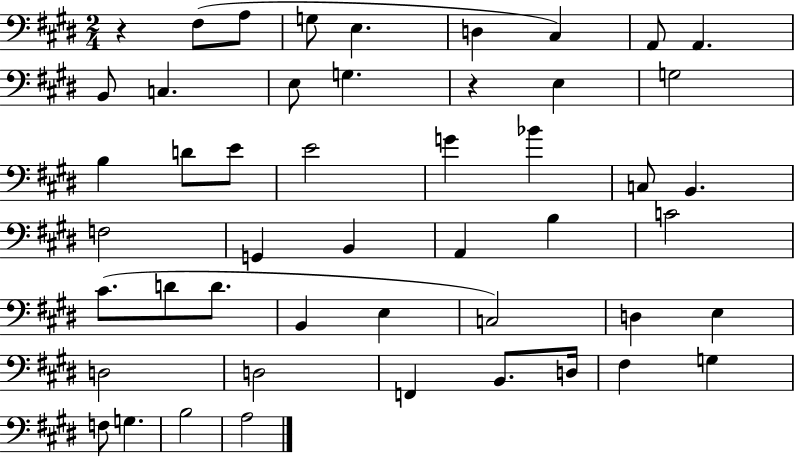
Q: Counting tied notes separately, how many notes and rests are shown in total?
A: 49